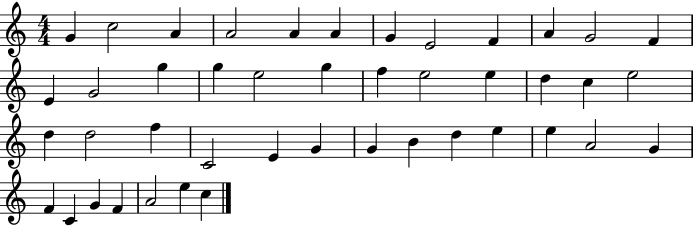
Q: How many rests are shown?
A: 0